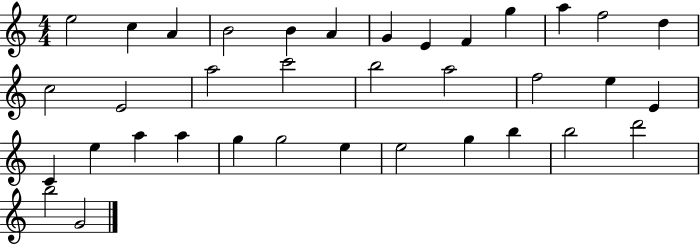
E5/h C5/q A4/q B4/h B4/q A4/q G4/q E4/q F4/q G5/q A5/q F5/h D5/q C5/h E4/h A5/h C6/h B5/h A5/h F5/h E5/q E4/q C4/q E5/q A5/q A5/q G5/q G5/h E5/q E5/h G5/q B5/q B5/h D6/h B5/h G4/h